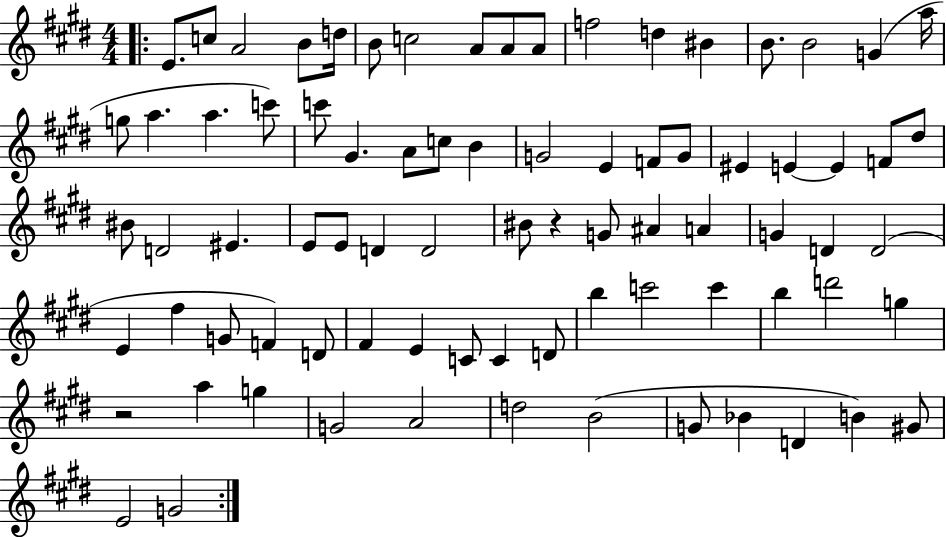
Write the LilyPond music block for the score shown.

{
  \clef treble
  \numericTimeSignature
  \time 4/4
  \key e \major
  \repeat volta 2 { \bar ".|:" e'8. c''8 a'2 b'8 d''16 | b'8 c''2 a'8 a'8 a'8 | f''2 d''4 bis'4 | b'8. b'2 g'4( a''16 | \break g''8 a''4. a''4. c'''8) | c'''8 gis'4. a'8 c''8 b'4 | g'2 e'4 f'8 g'8 | eis'4 e'4~ e'4 f'8 dis''8 | \break bis'8 d'2 eis'4. | e'8 e'8 d'4 d'2 | bis'8 r4 g'8 ais'4 a'4 | g'4 d'4 d'2( | \break e'4 fis''4 g'8 f'4) d'8 | fis'4 e'4 c'8 c'4 d'8 | b''4 c'''2 c'''4 | b''4 d'''2 g''4 | \break r2 a''4 g''4 | g'2 a'2 | d''2 b'2( | g'8 bes'4 d'4 b'4) gis'8 | \break e'2 g'2 | }
}